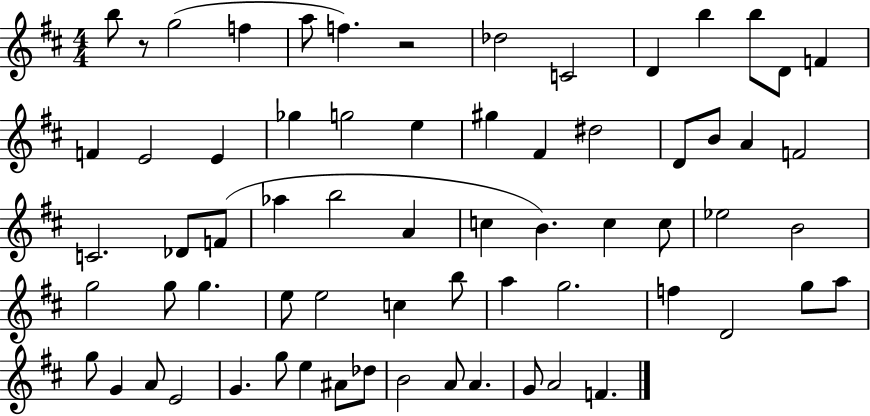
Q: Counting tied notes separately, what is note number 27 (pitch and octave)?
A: Db4